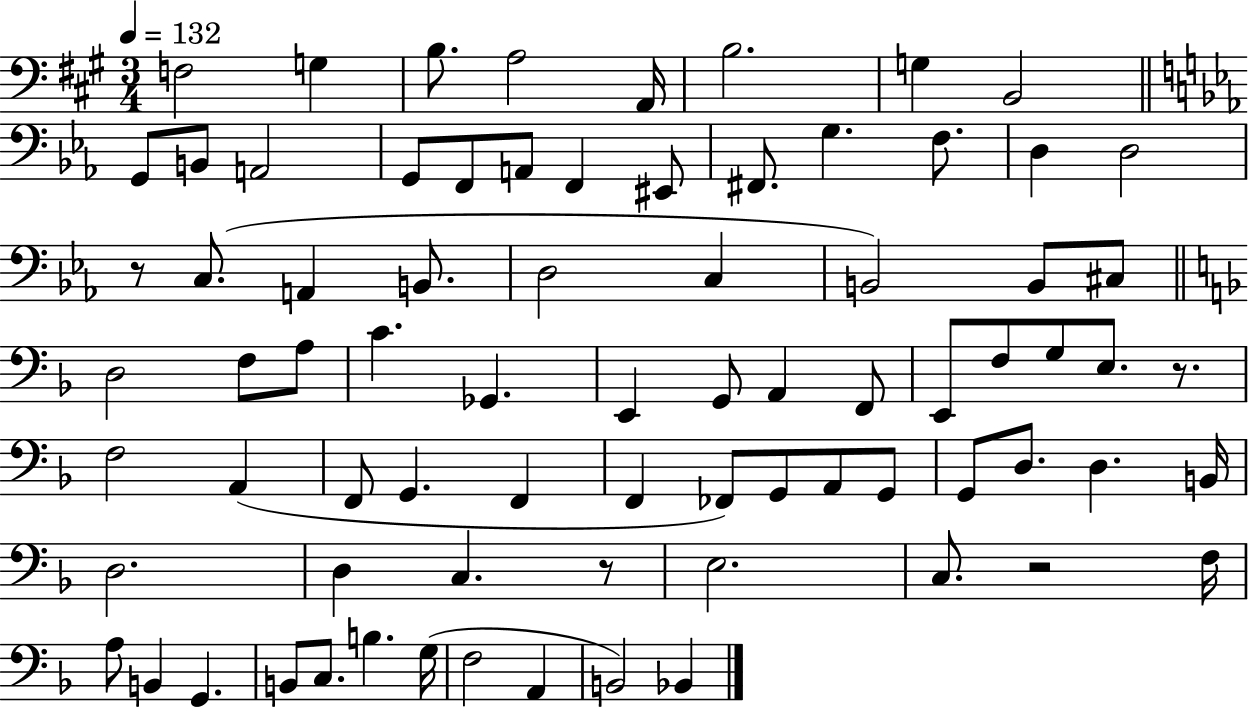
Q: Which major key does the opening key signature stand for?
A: A major